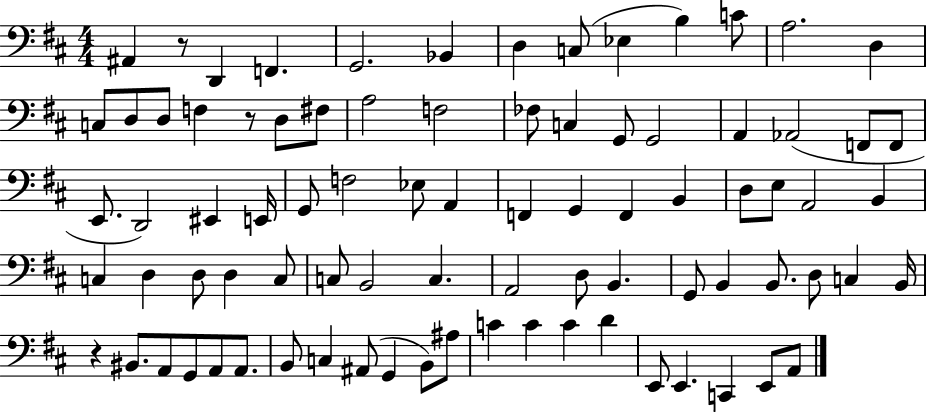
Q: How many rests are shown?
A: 3